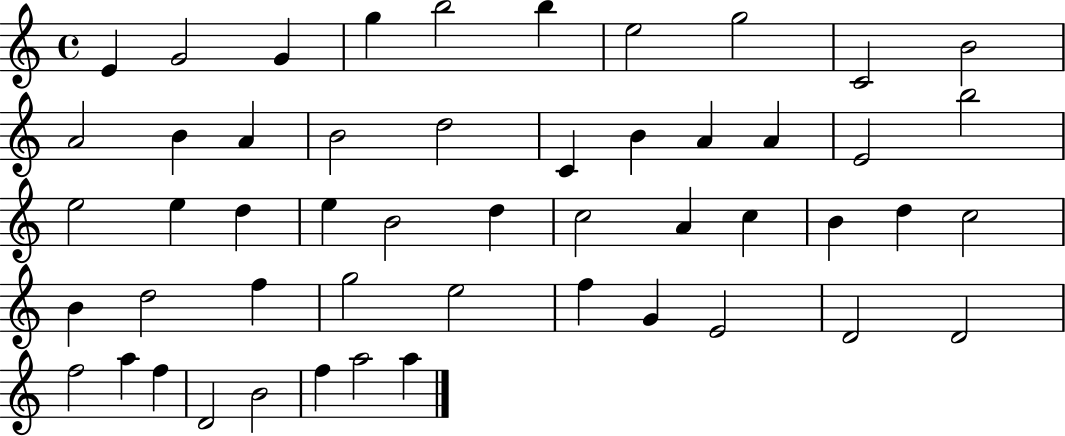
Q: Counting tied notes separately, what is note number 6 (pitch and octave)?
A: B5